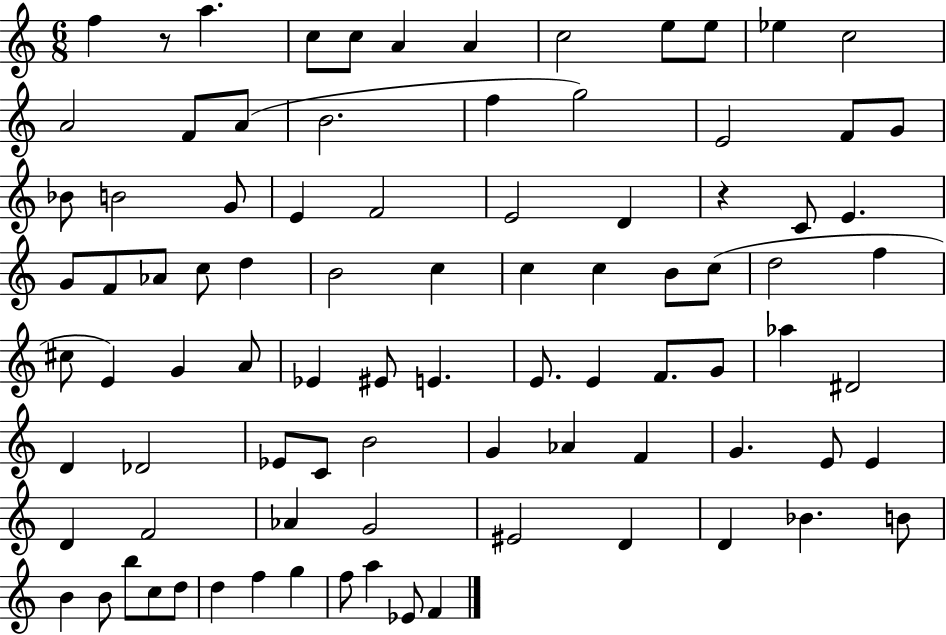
{
  \clef treble
  \numericTimeSignature
  \time 6/8
  \key c \major
  f''4 r8 a''4. | c''8 c''8 a'4 a'4 | c''2 e''8 e''8 | ees''4 c''2 | \break a'2 f'8 a'8( | b'2. | f''4 g''2) | e'2 f'8 g'8 | \break bes'8 b'2 g'8 | e'4 f'2 | e'2 d'4 | r4 c'8 e'4. | \break g'8 f'8 aes'8 c''8 d''4 | b'2 c''4 | c''4 c''4 b'8 c''8( | d''2 f''4 | \break cis''8 e'4) g'4 a'8 | ees'4 eis'8 e'4. | e'8. e'4 f'8. g'8 | aes''4 dis'2 | \break d'4 des'2 | ees'8 c'8 b'2 | g'4 aes'4 f'4 | g'4. e'8 e'4 | \break d'4 f'2 | aes'4 g'2 | eis'2 d'4 | d'4 bes'4. b'8 | \break b'4 b'8 b''8 c''8 d''8 | d''4 f''4 g''4 | f''8 a''4 ees'8 f'4 | \bar "|."
}